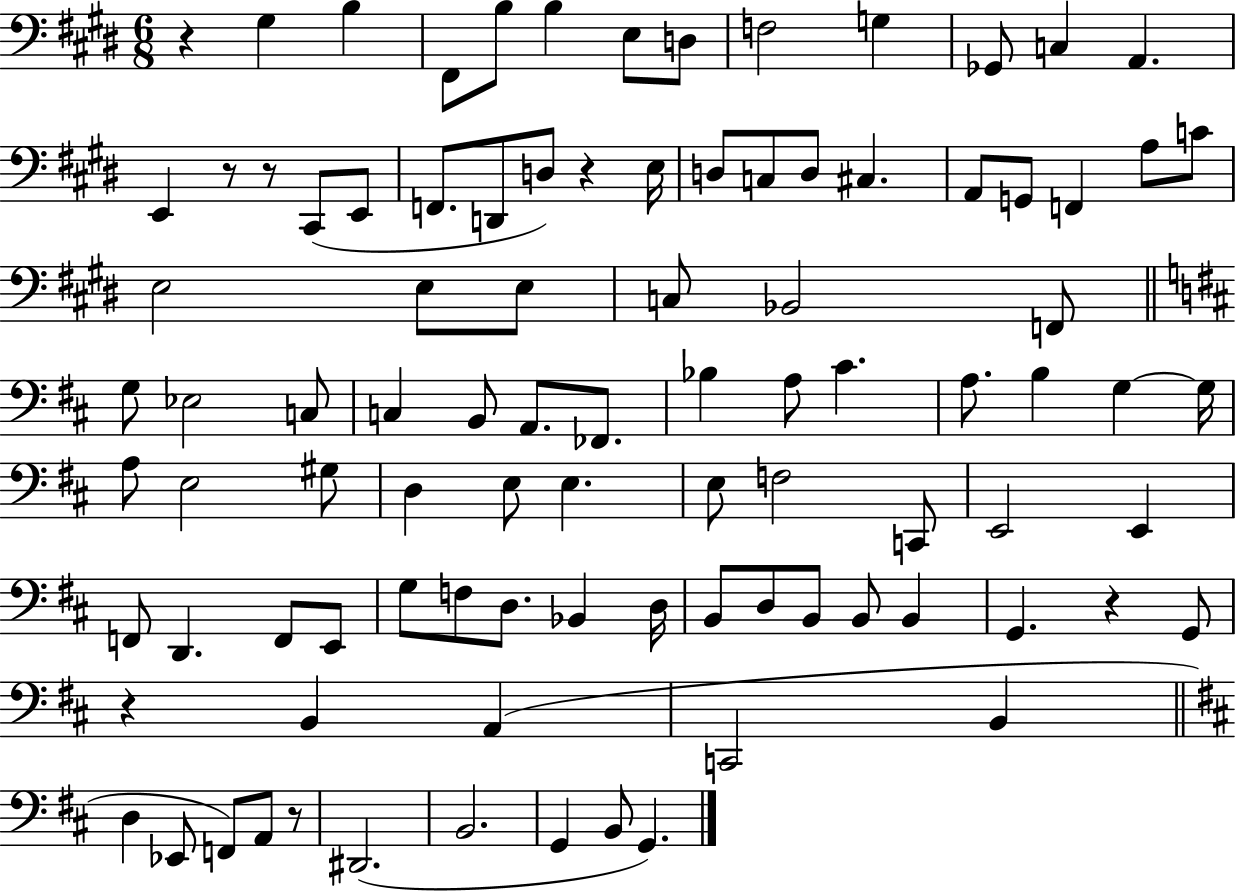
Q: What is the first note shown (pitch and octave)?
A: G#3